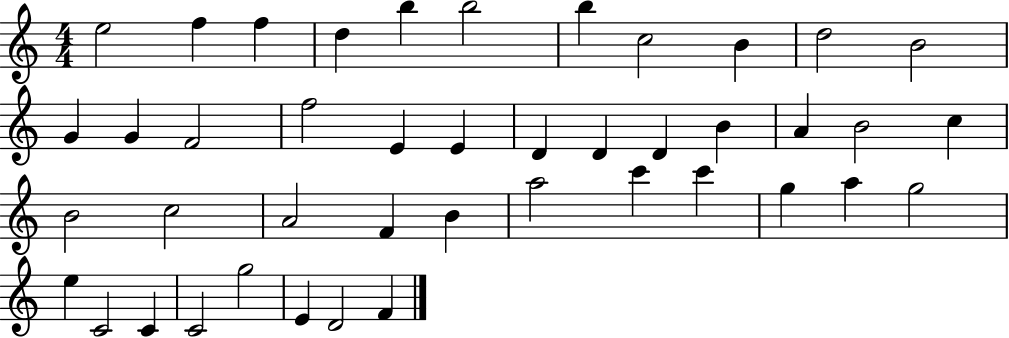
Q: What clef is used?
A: treble